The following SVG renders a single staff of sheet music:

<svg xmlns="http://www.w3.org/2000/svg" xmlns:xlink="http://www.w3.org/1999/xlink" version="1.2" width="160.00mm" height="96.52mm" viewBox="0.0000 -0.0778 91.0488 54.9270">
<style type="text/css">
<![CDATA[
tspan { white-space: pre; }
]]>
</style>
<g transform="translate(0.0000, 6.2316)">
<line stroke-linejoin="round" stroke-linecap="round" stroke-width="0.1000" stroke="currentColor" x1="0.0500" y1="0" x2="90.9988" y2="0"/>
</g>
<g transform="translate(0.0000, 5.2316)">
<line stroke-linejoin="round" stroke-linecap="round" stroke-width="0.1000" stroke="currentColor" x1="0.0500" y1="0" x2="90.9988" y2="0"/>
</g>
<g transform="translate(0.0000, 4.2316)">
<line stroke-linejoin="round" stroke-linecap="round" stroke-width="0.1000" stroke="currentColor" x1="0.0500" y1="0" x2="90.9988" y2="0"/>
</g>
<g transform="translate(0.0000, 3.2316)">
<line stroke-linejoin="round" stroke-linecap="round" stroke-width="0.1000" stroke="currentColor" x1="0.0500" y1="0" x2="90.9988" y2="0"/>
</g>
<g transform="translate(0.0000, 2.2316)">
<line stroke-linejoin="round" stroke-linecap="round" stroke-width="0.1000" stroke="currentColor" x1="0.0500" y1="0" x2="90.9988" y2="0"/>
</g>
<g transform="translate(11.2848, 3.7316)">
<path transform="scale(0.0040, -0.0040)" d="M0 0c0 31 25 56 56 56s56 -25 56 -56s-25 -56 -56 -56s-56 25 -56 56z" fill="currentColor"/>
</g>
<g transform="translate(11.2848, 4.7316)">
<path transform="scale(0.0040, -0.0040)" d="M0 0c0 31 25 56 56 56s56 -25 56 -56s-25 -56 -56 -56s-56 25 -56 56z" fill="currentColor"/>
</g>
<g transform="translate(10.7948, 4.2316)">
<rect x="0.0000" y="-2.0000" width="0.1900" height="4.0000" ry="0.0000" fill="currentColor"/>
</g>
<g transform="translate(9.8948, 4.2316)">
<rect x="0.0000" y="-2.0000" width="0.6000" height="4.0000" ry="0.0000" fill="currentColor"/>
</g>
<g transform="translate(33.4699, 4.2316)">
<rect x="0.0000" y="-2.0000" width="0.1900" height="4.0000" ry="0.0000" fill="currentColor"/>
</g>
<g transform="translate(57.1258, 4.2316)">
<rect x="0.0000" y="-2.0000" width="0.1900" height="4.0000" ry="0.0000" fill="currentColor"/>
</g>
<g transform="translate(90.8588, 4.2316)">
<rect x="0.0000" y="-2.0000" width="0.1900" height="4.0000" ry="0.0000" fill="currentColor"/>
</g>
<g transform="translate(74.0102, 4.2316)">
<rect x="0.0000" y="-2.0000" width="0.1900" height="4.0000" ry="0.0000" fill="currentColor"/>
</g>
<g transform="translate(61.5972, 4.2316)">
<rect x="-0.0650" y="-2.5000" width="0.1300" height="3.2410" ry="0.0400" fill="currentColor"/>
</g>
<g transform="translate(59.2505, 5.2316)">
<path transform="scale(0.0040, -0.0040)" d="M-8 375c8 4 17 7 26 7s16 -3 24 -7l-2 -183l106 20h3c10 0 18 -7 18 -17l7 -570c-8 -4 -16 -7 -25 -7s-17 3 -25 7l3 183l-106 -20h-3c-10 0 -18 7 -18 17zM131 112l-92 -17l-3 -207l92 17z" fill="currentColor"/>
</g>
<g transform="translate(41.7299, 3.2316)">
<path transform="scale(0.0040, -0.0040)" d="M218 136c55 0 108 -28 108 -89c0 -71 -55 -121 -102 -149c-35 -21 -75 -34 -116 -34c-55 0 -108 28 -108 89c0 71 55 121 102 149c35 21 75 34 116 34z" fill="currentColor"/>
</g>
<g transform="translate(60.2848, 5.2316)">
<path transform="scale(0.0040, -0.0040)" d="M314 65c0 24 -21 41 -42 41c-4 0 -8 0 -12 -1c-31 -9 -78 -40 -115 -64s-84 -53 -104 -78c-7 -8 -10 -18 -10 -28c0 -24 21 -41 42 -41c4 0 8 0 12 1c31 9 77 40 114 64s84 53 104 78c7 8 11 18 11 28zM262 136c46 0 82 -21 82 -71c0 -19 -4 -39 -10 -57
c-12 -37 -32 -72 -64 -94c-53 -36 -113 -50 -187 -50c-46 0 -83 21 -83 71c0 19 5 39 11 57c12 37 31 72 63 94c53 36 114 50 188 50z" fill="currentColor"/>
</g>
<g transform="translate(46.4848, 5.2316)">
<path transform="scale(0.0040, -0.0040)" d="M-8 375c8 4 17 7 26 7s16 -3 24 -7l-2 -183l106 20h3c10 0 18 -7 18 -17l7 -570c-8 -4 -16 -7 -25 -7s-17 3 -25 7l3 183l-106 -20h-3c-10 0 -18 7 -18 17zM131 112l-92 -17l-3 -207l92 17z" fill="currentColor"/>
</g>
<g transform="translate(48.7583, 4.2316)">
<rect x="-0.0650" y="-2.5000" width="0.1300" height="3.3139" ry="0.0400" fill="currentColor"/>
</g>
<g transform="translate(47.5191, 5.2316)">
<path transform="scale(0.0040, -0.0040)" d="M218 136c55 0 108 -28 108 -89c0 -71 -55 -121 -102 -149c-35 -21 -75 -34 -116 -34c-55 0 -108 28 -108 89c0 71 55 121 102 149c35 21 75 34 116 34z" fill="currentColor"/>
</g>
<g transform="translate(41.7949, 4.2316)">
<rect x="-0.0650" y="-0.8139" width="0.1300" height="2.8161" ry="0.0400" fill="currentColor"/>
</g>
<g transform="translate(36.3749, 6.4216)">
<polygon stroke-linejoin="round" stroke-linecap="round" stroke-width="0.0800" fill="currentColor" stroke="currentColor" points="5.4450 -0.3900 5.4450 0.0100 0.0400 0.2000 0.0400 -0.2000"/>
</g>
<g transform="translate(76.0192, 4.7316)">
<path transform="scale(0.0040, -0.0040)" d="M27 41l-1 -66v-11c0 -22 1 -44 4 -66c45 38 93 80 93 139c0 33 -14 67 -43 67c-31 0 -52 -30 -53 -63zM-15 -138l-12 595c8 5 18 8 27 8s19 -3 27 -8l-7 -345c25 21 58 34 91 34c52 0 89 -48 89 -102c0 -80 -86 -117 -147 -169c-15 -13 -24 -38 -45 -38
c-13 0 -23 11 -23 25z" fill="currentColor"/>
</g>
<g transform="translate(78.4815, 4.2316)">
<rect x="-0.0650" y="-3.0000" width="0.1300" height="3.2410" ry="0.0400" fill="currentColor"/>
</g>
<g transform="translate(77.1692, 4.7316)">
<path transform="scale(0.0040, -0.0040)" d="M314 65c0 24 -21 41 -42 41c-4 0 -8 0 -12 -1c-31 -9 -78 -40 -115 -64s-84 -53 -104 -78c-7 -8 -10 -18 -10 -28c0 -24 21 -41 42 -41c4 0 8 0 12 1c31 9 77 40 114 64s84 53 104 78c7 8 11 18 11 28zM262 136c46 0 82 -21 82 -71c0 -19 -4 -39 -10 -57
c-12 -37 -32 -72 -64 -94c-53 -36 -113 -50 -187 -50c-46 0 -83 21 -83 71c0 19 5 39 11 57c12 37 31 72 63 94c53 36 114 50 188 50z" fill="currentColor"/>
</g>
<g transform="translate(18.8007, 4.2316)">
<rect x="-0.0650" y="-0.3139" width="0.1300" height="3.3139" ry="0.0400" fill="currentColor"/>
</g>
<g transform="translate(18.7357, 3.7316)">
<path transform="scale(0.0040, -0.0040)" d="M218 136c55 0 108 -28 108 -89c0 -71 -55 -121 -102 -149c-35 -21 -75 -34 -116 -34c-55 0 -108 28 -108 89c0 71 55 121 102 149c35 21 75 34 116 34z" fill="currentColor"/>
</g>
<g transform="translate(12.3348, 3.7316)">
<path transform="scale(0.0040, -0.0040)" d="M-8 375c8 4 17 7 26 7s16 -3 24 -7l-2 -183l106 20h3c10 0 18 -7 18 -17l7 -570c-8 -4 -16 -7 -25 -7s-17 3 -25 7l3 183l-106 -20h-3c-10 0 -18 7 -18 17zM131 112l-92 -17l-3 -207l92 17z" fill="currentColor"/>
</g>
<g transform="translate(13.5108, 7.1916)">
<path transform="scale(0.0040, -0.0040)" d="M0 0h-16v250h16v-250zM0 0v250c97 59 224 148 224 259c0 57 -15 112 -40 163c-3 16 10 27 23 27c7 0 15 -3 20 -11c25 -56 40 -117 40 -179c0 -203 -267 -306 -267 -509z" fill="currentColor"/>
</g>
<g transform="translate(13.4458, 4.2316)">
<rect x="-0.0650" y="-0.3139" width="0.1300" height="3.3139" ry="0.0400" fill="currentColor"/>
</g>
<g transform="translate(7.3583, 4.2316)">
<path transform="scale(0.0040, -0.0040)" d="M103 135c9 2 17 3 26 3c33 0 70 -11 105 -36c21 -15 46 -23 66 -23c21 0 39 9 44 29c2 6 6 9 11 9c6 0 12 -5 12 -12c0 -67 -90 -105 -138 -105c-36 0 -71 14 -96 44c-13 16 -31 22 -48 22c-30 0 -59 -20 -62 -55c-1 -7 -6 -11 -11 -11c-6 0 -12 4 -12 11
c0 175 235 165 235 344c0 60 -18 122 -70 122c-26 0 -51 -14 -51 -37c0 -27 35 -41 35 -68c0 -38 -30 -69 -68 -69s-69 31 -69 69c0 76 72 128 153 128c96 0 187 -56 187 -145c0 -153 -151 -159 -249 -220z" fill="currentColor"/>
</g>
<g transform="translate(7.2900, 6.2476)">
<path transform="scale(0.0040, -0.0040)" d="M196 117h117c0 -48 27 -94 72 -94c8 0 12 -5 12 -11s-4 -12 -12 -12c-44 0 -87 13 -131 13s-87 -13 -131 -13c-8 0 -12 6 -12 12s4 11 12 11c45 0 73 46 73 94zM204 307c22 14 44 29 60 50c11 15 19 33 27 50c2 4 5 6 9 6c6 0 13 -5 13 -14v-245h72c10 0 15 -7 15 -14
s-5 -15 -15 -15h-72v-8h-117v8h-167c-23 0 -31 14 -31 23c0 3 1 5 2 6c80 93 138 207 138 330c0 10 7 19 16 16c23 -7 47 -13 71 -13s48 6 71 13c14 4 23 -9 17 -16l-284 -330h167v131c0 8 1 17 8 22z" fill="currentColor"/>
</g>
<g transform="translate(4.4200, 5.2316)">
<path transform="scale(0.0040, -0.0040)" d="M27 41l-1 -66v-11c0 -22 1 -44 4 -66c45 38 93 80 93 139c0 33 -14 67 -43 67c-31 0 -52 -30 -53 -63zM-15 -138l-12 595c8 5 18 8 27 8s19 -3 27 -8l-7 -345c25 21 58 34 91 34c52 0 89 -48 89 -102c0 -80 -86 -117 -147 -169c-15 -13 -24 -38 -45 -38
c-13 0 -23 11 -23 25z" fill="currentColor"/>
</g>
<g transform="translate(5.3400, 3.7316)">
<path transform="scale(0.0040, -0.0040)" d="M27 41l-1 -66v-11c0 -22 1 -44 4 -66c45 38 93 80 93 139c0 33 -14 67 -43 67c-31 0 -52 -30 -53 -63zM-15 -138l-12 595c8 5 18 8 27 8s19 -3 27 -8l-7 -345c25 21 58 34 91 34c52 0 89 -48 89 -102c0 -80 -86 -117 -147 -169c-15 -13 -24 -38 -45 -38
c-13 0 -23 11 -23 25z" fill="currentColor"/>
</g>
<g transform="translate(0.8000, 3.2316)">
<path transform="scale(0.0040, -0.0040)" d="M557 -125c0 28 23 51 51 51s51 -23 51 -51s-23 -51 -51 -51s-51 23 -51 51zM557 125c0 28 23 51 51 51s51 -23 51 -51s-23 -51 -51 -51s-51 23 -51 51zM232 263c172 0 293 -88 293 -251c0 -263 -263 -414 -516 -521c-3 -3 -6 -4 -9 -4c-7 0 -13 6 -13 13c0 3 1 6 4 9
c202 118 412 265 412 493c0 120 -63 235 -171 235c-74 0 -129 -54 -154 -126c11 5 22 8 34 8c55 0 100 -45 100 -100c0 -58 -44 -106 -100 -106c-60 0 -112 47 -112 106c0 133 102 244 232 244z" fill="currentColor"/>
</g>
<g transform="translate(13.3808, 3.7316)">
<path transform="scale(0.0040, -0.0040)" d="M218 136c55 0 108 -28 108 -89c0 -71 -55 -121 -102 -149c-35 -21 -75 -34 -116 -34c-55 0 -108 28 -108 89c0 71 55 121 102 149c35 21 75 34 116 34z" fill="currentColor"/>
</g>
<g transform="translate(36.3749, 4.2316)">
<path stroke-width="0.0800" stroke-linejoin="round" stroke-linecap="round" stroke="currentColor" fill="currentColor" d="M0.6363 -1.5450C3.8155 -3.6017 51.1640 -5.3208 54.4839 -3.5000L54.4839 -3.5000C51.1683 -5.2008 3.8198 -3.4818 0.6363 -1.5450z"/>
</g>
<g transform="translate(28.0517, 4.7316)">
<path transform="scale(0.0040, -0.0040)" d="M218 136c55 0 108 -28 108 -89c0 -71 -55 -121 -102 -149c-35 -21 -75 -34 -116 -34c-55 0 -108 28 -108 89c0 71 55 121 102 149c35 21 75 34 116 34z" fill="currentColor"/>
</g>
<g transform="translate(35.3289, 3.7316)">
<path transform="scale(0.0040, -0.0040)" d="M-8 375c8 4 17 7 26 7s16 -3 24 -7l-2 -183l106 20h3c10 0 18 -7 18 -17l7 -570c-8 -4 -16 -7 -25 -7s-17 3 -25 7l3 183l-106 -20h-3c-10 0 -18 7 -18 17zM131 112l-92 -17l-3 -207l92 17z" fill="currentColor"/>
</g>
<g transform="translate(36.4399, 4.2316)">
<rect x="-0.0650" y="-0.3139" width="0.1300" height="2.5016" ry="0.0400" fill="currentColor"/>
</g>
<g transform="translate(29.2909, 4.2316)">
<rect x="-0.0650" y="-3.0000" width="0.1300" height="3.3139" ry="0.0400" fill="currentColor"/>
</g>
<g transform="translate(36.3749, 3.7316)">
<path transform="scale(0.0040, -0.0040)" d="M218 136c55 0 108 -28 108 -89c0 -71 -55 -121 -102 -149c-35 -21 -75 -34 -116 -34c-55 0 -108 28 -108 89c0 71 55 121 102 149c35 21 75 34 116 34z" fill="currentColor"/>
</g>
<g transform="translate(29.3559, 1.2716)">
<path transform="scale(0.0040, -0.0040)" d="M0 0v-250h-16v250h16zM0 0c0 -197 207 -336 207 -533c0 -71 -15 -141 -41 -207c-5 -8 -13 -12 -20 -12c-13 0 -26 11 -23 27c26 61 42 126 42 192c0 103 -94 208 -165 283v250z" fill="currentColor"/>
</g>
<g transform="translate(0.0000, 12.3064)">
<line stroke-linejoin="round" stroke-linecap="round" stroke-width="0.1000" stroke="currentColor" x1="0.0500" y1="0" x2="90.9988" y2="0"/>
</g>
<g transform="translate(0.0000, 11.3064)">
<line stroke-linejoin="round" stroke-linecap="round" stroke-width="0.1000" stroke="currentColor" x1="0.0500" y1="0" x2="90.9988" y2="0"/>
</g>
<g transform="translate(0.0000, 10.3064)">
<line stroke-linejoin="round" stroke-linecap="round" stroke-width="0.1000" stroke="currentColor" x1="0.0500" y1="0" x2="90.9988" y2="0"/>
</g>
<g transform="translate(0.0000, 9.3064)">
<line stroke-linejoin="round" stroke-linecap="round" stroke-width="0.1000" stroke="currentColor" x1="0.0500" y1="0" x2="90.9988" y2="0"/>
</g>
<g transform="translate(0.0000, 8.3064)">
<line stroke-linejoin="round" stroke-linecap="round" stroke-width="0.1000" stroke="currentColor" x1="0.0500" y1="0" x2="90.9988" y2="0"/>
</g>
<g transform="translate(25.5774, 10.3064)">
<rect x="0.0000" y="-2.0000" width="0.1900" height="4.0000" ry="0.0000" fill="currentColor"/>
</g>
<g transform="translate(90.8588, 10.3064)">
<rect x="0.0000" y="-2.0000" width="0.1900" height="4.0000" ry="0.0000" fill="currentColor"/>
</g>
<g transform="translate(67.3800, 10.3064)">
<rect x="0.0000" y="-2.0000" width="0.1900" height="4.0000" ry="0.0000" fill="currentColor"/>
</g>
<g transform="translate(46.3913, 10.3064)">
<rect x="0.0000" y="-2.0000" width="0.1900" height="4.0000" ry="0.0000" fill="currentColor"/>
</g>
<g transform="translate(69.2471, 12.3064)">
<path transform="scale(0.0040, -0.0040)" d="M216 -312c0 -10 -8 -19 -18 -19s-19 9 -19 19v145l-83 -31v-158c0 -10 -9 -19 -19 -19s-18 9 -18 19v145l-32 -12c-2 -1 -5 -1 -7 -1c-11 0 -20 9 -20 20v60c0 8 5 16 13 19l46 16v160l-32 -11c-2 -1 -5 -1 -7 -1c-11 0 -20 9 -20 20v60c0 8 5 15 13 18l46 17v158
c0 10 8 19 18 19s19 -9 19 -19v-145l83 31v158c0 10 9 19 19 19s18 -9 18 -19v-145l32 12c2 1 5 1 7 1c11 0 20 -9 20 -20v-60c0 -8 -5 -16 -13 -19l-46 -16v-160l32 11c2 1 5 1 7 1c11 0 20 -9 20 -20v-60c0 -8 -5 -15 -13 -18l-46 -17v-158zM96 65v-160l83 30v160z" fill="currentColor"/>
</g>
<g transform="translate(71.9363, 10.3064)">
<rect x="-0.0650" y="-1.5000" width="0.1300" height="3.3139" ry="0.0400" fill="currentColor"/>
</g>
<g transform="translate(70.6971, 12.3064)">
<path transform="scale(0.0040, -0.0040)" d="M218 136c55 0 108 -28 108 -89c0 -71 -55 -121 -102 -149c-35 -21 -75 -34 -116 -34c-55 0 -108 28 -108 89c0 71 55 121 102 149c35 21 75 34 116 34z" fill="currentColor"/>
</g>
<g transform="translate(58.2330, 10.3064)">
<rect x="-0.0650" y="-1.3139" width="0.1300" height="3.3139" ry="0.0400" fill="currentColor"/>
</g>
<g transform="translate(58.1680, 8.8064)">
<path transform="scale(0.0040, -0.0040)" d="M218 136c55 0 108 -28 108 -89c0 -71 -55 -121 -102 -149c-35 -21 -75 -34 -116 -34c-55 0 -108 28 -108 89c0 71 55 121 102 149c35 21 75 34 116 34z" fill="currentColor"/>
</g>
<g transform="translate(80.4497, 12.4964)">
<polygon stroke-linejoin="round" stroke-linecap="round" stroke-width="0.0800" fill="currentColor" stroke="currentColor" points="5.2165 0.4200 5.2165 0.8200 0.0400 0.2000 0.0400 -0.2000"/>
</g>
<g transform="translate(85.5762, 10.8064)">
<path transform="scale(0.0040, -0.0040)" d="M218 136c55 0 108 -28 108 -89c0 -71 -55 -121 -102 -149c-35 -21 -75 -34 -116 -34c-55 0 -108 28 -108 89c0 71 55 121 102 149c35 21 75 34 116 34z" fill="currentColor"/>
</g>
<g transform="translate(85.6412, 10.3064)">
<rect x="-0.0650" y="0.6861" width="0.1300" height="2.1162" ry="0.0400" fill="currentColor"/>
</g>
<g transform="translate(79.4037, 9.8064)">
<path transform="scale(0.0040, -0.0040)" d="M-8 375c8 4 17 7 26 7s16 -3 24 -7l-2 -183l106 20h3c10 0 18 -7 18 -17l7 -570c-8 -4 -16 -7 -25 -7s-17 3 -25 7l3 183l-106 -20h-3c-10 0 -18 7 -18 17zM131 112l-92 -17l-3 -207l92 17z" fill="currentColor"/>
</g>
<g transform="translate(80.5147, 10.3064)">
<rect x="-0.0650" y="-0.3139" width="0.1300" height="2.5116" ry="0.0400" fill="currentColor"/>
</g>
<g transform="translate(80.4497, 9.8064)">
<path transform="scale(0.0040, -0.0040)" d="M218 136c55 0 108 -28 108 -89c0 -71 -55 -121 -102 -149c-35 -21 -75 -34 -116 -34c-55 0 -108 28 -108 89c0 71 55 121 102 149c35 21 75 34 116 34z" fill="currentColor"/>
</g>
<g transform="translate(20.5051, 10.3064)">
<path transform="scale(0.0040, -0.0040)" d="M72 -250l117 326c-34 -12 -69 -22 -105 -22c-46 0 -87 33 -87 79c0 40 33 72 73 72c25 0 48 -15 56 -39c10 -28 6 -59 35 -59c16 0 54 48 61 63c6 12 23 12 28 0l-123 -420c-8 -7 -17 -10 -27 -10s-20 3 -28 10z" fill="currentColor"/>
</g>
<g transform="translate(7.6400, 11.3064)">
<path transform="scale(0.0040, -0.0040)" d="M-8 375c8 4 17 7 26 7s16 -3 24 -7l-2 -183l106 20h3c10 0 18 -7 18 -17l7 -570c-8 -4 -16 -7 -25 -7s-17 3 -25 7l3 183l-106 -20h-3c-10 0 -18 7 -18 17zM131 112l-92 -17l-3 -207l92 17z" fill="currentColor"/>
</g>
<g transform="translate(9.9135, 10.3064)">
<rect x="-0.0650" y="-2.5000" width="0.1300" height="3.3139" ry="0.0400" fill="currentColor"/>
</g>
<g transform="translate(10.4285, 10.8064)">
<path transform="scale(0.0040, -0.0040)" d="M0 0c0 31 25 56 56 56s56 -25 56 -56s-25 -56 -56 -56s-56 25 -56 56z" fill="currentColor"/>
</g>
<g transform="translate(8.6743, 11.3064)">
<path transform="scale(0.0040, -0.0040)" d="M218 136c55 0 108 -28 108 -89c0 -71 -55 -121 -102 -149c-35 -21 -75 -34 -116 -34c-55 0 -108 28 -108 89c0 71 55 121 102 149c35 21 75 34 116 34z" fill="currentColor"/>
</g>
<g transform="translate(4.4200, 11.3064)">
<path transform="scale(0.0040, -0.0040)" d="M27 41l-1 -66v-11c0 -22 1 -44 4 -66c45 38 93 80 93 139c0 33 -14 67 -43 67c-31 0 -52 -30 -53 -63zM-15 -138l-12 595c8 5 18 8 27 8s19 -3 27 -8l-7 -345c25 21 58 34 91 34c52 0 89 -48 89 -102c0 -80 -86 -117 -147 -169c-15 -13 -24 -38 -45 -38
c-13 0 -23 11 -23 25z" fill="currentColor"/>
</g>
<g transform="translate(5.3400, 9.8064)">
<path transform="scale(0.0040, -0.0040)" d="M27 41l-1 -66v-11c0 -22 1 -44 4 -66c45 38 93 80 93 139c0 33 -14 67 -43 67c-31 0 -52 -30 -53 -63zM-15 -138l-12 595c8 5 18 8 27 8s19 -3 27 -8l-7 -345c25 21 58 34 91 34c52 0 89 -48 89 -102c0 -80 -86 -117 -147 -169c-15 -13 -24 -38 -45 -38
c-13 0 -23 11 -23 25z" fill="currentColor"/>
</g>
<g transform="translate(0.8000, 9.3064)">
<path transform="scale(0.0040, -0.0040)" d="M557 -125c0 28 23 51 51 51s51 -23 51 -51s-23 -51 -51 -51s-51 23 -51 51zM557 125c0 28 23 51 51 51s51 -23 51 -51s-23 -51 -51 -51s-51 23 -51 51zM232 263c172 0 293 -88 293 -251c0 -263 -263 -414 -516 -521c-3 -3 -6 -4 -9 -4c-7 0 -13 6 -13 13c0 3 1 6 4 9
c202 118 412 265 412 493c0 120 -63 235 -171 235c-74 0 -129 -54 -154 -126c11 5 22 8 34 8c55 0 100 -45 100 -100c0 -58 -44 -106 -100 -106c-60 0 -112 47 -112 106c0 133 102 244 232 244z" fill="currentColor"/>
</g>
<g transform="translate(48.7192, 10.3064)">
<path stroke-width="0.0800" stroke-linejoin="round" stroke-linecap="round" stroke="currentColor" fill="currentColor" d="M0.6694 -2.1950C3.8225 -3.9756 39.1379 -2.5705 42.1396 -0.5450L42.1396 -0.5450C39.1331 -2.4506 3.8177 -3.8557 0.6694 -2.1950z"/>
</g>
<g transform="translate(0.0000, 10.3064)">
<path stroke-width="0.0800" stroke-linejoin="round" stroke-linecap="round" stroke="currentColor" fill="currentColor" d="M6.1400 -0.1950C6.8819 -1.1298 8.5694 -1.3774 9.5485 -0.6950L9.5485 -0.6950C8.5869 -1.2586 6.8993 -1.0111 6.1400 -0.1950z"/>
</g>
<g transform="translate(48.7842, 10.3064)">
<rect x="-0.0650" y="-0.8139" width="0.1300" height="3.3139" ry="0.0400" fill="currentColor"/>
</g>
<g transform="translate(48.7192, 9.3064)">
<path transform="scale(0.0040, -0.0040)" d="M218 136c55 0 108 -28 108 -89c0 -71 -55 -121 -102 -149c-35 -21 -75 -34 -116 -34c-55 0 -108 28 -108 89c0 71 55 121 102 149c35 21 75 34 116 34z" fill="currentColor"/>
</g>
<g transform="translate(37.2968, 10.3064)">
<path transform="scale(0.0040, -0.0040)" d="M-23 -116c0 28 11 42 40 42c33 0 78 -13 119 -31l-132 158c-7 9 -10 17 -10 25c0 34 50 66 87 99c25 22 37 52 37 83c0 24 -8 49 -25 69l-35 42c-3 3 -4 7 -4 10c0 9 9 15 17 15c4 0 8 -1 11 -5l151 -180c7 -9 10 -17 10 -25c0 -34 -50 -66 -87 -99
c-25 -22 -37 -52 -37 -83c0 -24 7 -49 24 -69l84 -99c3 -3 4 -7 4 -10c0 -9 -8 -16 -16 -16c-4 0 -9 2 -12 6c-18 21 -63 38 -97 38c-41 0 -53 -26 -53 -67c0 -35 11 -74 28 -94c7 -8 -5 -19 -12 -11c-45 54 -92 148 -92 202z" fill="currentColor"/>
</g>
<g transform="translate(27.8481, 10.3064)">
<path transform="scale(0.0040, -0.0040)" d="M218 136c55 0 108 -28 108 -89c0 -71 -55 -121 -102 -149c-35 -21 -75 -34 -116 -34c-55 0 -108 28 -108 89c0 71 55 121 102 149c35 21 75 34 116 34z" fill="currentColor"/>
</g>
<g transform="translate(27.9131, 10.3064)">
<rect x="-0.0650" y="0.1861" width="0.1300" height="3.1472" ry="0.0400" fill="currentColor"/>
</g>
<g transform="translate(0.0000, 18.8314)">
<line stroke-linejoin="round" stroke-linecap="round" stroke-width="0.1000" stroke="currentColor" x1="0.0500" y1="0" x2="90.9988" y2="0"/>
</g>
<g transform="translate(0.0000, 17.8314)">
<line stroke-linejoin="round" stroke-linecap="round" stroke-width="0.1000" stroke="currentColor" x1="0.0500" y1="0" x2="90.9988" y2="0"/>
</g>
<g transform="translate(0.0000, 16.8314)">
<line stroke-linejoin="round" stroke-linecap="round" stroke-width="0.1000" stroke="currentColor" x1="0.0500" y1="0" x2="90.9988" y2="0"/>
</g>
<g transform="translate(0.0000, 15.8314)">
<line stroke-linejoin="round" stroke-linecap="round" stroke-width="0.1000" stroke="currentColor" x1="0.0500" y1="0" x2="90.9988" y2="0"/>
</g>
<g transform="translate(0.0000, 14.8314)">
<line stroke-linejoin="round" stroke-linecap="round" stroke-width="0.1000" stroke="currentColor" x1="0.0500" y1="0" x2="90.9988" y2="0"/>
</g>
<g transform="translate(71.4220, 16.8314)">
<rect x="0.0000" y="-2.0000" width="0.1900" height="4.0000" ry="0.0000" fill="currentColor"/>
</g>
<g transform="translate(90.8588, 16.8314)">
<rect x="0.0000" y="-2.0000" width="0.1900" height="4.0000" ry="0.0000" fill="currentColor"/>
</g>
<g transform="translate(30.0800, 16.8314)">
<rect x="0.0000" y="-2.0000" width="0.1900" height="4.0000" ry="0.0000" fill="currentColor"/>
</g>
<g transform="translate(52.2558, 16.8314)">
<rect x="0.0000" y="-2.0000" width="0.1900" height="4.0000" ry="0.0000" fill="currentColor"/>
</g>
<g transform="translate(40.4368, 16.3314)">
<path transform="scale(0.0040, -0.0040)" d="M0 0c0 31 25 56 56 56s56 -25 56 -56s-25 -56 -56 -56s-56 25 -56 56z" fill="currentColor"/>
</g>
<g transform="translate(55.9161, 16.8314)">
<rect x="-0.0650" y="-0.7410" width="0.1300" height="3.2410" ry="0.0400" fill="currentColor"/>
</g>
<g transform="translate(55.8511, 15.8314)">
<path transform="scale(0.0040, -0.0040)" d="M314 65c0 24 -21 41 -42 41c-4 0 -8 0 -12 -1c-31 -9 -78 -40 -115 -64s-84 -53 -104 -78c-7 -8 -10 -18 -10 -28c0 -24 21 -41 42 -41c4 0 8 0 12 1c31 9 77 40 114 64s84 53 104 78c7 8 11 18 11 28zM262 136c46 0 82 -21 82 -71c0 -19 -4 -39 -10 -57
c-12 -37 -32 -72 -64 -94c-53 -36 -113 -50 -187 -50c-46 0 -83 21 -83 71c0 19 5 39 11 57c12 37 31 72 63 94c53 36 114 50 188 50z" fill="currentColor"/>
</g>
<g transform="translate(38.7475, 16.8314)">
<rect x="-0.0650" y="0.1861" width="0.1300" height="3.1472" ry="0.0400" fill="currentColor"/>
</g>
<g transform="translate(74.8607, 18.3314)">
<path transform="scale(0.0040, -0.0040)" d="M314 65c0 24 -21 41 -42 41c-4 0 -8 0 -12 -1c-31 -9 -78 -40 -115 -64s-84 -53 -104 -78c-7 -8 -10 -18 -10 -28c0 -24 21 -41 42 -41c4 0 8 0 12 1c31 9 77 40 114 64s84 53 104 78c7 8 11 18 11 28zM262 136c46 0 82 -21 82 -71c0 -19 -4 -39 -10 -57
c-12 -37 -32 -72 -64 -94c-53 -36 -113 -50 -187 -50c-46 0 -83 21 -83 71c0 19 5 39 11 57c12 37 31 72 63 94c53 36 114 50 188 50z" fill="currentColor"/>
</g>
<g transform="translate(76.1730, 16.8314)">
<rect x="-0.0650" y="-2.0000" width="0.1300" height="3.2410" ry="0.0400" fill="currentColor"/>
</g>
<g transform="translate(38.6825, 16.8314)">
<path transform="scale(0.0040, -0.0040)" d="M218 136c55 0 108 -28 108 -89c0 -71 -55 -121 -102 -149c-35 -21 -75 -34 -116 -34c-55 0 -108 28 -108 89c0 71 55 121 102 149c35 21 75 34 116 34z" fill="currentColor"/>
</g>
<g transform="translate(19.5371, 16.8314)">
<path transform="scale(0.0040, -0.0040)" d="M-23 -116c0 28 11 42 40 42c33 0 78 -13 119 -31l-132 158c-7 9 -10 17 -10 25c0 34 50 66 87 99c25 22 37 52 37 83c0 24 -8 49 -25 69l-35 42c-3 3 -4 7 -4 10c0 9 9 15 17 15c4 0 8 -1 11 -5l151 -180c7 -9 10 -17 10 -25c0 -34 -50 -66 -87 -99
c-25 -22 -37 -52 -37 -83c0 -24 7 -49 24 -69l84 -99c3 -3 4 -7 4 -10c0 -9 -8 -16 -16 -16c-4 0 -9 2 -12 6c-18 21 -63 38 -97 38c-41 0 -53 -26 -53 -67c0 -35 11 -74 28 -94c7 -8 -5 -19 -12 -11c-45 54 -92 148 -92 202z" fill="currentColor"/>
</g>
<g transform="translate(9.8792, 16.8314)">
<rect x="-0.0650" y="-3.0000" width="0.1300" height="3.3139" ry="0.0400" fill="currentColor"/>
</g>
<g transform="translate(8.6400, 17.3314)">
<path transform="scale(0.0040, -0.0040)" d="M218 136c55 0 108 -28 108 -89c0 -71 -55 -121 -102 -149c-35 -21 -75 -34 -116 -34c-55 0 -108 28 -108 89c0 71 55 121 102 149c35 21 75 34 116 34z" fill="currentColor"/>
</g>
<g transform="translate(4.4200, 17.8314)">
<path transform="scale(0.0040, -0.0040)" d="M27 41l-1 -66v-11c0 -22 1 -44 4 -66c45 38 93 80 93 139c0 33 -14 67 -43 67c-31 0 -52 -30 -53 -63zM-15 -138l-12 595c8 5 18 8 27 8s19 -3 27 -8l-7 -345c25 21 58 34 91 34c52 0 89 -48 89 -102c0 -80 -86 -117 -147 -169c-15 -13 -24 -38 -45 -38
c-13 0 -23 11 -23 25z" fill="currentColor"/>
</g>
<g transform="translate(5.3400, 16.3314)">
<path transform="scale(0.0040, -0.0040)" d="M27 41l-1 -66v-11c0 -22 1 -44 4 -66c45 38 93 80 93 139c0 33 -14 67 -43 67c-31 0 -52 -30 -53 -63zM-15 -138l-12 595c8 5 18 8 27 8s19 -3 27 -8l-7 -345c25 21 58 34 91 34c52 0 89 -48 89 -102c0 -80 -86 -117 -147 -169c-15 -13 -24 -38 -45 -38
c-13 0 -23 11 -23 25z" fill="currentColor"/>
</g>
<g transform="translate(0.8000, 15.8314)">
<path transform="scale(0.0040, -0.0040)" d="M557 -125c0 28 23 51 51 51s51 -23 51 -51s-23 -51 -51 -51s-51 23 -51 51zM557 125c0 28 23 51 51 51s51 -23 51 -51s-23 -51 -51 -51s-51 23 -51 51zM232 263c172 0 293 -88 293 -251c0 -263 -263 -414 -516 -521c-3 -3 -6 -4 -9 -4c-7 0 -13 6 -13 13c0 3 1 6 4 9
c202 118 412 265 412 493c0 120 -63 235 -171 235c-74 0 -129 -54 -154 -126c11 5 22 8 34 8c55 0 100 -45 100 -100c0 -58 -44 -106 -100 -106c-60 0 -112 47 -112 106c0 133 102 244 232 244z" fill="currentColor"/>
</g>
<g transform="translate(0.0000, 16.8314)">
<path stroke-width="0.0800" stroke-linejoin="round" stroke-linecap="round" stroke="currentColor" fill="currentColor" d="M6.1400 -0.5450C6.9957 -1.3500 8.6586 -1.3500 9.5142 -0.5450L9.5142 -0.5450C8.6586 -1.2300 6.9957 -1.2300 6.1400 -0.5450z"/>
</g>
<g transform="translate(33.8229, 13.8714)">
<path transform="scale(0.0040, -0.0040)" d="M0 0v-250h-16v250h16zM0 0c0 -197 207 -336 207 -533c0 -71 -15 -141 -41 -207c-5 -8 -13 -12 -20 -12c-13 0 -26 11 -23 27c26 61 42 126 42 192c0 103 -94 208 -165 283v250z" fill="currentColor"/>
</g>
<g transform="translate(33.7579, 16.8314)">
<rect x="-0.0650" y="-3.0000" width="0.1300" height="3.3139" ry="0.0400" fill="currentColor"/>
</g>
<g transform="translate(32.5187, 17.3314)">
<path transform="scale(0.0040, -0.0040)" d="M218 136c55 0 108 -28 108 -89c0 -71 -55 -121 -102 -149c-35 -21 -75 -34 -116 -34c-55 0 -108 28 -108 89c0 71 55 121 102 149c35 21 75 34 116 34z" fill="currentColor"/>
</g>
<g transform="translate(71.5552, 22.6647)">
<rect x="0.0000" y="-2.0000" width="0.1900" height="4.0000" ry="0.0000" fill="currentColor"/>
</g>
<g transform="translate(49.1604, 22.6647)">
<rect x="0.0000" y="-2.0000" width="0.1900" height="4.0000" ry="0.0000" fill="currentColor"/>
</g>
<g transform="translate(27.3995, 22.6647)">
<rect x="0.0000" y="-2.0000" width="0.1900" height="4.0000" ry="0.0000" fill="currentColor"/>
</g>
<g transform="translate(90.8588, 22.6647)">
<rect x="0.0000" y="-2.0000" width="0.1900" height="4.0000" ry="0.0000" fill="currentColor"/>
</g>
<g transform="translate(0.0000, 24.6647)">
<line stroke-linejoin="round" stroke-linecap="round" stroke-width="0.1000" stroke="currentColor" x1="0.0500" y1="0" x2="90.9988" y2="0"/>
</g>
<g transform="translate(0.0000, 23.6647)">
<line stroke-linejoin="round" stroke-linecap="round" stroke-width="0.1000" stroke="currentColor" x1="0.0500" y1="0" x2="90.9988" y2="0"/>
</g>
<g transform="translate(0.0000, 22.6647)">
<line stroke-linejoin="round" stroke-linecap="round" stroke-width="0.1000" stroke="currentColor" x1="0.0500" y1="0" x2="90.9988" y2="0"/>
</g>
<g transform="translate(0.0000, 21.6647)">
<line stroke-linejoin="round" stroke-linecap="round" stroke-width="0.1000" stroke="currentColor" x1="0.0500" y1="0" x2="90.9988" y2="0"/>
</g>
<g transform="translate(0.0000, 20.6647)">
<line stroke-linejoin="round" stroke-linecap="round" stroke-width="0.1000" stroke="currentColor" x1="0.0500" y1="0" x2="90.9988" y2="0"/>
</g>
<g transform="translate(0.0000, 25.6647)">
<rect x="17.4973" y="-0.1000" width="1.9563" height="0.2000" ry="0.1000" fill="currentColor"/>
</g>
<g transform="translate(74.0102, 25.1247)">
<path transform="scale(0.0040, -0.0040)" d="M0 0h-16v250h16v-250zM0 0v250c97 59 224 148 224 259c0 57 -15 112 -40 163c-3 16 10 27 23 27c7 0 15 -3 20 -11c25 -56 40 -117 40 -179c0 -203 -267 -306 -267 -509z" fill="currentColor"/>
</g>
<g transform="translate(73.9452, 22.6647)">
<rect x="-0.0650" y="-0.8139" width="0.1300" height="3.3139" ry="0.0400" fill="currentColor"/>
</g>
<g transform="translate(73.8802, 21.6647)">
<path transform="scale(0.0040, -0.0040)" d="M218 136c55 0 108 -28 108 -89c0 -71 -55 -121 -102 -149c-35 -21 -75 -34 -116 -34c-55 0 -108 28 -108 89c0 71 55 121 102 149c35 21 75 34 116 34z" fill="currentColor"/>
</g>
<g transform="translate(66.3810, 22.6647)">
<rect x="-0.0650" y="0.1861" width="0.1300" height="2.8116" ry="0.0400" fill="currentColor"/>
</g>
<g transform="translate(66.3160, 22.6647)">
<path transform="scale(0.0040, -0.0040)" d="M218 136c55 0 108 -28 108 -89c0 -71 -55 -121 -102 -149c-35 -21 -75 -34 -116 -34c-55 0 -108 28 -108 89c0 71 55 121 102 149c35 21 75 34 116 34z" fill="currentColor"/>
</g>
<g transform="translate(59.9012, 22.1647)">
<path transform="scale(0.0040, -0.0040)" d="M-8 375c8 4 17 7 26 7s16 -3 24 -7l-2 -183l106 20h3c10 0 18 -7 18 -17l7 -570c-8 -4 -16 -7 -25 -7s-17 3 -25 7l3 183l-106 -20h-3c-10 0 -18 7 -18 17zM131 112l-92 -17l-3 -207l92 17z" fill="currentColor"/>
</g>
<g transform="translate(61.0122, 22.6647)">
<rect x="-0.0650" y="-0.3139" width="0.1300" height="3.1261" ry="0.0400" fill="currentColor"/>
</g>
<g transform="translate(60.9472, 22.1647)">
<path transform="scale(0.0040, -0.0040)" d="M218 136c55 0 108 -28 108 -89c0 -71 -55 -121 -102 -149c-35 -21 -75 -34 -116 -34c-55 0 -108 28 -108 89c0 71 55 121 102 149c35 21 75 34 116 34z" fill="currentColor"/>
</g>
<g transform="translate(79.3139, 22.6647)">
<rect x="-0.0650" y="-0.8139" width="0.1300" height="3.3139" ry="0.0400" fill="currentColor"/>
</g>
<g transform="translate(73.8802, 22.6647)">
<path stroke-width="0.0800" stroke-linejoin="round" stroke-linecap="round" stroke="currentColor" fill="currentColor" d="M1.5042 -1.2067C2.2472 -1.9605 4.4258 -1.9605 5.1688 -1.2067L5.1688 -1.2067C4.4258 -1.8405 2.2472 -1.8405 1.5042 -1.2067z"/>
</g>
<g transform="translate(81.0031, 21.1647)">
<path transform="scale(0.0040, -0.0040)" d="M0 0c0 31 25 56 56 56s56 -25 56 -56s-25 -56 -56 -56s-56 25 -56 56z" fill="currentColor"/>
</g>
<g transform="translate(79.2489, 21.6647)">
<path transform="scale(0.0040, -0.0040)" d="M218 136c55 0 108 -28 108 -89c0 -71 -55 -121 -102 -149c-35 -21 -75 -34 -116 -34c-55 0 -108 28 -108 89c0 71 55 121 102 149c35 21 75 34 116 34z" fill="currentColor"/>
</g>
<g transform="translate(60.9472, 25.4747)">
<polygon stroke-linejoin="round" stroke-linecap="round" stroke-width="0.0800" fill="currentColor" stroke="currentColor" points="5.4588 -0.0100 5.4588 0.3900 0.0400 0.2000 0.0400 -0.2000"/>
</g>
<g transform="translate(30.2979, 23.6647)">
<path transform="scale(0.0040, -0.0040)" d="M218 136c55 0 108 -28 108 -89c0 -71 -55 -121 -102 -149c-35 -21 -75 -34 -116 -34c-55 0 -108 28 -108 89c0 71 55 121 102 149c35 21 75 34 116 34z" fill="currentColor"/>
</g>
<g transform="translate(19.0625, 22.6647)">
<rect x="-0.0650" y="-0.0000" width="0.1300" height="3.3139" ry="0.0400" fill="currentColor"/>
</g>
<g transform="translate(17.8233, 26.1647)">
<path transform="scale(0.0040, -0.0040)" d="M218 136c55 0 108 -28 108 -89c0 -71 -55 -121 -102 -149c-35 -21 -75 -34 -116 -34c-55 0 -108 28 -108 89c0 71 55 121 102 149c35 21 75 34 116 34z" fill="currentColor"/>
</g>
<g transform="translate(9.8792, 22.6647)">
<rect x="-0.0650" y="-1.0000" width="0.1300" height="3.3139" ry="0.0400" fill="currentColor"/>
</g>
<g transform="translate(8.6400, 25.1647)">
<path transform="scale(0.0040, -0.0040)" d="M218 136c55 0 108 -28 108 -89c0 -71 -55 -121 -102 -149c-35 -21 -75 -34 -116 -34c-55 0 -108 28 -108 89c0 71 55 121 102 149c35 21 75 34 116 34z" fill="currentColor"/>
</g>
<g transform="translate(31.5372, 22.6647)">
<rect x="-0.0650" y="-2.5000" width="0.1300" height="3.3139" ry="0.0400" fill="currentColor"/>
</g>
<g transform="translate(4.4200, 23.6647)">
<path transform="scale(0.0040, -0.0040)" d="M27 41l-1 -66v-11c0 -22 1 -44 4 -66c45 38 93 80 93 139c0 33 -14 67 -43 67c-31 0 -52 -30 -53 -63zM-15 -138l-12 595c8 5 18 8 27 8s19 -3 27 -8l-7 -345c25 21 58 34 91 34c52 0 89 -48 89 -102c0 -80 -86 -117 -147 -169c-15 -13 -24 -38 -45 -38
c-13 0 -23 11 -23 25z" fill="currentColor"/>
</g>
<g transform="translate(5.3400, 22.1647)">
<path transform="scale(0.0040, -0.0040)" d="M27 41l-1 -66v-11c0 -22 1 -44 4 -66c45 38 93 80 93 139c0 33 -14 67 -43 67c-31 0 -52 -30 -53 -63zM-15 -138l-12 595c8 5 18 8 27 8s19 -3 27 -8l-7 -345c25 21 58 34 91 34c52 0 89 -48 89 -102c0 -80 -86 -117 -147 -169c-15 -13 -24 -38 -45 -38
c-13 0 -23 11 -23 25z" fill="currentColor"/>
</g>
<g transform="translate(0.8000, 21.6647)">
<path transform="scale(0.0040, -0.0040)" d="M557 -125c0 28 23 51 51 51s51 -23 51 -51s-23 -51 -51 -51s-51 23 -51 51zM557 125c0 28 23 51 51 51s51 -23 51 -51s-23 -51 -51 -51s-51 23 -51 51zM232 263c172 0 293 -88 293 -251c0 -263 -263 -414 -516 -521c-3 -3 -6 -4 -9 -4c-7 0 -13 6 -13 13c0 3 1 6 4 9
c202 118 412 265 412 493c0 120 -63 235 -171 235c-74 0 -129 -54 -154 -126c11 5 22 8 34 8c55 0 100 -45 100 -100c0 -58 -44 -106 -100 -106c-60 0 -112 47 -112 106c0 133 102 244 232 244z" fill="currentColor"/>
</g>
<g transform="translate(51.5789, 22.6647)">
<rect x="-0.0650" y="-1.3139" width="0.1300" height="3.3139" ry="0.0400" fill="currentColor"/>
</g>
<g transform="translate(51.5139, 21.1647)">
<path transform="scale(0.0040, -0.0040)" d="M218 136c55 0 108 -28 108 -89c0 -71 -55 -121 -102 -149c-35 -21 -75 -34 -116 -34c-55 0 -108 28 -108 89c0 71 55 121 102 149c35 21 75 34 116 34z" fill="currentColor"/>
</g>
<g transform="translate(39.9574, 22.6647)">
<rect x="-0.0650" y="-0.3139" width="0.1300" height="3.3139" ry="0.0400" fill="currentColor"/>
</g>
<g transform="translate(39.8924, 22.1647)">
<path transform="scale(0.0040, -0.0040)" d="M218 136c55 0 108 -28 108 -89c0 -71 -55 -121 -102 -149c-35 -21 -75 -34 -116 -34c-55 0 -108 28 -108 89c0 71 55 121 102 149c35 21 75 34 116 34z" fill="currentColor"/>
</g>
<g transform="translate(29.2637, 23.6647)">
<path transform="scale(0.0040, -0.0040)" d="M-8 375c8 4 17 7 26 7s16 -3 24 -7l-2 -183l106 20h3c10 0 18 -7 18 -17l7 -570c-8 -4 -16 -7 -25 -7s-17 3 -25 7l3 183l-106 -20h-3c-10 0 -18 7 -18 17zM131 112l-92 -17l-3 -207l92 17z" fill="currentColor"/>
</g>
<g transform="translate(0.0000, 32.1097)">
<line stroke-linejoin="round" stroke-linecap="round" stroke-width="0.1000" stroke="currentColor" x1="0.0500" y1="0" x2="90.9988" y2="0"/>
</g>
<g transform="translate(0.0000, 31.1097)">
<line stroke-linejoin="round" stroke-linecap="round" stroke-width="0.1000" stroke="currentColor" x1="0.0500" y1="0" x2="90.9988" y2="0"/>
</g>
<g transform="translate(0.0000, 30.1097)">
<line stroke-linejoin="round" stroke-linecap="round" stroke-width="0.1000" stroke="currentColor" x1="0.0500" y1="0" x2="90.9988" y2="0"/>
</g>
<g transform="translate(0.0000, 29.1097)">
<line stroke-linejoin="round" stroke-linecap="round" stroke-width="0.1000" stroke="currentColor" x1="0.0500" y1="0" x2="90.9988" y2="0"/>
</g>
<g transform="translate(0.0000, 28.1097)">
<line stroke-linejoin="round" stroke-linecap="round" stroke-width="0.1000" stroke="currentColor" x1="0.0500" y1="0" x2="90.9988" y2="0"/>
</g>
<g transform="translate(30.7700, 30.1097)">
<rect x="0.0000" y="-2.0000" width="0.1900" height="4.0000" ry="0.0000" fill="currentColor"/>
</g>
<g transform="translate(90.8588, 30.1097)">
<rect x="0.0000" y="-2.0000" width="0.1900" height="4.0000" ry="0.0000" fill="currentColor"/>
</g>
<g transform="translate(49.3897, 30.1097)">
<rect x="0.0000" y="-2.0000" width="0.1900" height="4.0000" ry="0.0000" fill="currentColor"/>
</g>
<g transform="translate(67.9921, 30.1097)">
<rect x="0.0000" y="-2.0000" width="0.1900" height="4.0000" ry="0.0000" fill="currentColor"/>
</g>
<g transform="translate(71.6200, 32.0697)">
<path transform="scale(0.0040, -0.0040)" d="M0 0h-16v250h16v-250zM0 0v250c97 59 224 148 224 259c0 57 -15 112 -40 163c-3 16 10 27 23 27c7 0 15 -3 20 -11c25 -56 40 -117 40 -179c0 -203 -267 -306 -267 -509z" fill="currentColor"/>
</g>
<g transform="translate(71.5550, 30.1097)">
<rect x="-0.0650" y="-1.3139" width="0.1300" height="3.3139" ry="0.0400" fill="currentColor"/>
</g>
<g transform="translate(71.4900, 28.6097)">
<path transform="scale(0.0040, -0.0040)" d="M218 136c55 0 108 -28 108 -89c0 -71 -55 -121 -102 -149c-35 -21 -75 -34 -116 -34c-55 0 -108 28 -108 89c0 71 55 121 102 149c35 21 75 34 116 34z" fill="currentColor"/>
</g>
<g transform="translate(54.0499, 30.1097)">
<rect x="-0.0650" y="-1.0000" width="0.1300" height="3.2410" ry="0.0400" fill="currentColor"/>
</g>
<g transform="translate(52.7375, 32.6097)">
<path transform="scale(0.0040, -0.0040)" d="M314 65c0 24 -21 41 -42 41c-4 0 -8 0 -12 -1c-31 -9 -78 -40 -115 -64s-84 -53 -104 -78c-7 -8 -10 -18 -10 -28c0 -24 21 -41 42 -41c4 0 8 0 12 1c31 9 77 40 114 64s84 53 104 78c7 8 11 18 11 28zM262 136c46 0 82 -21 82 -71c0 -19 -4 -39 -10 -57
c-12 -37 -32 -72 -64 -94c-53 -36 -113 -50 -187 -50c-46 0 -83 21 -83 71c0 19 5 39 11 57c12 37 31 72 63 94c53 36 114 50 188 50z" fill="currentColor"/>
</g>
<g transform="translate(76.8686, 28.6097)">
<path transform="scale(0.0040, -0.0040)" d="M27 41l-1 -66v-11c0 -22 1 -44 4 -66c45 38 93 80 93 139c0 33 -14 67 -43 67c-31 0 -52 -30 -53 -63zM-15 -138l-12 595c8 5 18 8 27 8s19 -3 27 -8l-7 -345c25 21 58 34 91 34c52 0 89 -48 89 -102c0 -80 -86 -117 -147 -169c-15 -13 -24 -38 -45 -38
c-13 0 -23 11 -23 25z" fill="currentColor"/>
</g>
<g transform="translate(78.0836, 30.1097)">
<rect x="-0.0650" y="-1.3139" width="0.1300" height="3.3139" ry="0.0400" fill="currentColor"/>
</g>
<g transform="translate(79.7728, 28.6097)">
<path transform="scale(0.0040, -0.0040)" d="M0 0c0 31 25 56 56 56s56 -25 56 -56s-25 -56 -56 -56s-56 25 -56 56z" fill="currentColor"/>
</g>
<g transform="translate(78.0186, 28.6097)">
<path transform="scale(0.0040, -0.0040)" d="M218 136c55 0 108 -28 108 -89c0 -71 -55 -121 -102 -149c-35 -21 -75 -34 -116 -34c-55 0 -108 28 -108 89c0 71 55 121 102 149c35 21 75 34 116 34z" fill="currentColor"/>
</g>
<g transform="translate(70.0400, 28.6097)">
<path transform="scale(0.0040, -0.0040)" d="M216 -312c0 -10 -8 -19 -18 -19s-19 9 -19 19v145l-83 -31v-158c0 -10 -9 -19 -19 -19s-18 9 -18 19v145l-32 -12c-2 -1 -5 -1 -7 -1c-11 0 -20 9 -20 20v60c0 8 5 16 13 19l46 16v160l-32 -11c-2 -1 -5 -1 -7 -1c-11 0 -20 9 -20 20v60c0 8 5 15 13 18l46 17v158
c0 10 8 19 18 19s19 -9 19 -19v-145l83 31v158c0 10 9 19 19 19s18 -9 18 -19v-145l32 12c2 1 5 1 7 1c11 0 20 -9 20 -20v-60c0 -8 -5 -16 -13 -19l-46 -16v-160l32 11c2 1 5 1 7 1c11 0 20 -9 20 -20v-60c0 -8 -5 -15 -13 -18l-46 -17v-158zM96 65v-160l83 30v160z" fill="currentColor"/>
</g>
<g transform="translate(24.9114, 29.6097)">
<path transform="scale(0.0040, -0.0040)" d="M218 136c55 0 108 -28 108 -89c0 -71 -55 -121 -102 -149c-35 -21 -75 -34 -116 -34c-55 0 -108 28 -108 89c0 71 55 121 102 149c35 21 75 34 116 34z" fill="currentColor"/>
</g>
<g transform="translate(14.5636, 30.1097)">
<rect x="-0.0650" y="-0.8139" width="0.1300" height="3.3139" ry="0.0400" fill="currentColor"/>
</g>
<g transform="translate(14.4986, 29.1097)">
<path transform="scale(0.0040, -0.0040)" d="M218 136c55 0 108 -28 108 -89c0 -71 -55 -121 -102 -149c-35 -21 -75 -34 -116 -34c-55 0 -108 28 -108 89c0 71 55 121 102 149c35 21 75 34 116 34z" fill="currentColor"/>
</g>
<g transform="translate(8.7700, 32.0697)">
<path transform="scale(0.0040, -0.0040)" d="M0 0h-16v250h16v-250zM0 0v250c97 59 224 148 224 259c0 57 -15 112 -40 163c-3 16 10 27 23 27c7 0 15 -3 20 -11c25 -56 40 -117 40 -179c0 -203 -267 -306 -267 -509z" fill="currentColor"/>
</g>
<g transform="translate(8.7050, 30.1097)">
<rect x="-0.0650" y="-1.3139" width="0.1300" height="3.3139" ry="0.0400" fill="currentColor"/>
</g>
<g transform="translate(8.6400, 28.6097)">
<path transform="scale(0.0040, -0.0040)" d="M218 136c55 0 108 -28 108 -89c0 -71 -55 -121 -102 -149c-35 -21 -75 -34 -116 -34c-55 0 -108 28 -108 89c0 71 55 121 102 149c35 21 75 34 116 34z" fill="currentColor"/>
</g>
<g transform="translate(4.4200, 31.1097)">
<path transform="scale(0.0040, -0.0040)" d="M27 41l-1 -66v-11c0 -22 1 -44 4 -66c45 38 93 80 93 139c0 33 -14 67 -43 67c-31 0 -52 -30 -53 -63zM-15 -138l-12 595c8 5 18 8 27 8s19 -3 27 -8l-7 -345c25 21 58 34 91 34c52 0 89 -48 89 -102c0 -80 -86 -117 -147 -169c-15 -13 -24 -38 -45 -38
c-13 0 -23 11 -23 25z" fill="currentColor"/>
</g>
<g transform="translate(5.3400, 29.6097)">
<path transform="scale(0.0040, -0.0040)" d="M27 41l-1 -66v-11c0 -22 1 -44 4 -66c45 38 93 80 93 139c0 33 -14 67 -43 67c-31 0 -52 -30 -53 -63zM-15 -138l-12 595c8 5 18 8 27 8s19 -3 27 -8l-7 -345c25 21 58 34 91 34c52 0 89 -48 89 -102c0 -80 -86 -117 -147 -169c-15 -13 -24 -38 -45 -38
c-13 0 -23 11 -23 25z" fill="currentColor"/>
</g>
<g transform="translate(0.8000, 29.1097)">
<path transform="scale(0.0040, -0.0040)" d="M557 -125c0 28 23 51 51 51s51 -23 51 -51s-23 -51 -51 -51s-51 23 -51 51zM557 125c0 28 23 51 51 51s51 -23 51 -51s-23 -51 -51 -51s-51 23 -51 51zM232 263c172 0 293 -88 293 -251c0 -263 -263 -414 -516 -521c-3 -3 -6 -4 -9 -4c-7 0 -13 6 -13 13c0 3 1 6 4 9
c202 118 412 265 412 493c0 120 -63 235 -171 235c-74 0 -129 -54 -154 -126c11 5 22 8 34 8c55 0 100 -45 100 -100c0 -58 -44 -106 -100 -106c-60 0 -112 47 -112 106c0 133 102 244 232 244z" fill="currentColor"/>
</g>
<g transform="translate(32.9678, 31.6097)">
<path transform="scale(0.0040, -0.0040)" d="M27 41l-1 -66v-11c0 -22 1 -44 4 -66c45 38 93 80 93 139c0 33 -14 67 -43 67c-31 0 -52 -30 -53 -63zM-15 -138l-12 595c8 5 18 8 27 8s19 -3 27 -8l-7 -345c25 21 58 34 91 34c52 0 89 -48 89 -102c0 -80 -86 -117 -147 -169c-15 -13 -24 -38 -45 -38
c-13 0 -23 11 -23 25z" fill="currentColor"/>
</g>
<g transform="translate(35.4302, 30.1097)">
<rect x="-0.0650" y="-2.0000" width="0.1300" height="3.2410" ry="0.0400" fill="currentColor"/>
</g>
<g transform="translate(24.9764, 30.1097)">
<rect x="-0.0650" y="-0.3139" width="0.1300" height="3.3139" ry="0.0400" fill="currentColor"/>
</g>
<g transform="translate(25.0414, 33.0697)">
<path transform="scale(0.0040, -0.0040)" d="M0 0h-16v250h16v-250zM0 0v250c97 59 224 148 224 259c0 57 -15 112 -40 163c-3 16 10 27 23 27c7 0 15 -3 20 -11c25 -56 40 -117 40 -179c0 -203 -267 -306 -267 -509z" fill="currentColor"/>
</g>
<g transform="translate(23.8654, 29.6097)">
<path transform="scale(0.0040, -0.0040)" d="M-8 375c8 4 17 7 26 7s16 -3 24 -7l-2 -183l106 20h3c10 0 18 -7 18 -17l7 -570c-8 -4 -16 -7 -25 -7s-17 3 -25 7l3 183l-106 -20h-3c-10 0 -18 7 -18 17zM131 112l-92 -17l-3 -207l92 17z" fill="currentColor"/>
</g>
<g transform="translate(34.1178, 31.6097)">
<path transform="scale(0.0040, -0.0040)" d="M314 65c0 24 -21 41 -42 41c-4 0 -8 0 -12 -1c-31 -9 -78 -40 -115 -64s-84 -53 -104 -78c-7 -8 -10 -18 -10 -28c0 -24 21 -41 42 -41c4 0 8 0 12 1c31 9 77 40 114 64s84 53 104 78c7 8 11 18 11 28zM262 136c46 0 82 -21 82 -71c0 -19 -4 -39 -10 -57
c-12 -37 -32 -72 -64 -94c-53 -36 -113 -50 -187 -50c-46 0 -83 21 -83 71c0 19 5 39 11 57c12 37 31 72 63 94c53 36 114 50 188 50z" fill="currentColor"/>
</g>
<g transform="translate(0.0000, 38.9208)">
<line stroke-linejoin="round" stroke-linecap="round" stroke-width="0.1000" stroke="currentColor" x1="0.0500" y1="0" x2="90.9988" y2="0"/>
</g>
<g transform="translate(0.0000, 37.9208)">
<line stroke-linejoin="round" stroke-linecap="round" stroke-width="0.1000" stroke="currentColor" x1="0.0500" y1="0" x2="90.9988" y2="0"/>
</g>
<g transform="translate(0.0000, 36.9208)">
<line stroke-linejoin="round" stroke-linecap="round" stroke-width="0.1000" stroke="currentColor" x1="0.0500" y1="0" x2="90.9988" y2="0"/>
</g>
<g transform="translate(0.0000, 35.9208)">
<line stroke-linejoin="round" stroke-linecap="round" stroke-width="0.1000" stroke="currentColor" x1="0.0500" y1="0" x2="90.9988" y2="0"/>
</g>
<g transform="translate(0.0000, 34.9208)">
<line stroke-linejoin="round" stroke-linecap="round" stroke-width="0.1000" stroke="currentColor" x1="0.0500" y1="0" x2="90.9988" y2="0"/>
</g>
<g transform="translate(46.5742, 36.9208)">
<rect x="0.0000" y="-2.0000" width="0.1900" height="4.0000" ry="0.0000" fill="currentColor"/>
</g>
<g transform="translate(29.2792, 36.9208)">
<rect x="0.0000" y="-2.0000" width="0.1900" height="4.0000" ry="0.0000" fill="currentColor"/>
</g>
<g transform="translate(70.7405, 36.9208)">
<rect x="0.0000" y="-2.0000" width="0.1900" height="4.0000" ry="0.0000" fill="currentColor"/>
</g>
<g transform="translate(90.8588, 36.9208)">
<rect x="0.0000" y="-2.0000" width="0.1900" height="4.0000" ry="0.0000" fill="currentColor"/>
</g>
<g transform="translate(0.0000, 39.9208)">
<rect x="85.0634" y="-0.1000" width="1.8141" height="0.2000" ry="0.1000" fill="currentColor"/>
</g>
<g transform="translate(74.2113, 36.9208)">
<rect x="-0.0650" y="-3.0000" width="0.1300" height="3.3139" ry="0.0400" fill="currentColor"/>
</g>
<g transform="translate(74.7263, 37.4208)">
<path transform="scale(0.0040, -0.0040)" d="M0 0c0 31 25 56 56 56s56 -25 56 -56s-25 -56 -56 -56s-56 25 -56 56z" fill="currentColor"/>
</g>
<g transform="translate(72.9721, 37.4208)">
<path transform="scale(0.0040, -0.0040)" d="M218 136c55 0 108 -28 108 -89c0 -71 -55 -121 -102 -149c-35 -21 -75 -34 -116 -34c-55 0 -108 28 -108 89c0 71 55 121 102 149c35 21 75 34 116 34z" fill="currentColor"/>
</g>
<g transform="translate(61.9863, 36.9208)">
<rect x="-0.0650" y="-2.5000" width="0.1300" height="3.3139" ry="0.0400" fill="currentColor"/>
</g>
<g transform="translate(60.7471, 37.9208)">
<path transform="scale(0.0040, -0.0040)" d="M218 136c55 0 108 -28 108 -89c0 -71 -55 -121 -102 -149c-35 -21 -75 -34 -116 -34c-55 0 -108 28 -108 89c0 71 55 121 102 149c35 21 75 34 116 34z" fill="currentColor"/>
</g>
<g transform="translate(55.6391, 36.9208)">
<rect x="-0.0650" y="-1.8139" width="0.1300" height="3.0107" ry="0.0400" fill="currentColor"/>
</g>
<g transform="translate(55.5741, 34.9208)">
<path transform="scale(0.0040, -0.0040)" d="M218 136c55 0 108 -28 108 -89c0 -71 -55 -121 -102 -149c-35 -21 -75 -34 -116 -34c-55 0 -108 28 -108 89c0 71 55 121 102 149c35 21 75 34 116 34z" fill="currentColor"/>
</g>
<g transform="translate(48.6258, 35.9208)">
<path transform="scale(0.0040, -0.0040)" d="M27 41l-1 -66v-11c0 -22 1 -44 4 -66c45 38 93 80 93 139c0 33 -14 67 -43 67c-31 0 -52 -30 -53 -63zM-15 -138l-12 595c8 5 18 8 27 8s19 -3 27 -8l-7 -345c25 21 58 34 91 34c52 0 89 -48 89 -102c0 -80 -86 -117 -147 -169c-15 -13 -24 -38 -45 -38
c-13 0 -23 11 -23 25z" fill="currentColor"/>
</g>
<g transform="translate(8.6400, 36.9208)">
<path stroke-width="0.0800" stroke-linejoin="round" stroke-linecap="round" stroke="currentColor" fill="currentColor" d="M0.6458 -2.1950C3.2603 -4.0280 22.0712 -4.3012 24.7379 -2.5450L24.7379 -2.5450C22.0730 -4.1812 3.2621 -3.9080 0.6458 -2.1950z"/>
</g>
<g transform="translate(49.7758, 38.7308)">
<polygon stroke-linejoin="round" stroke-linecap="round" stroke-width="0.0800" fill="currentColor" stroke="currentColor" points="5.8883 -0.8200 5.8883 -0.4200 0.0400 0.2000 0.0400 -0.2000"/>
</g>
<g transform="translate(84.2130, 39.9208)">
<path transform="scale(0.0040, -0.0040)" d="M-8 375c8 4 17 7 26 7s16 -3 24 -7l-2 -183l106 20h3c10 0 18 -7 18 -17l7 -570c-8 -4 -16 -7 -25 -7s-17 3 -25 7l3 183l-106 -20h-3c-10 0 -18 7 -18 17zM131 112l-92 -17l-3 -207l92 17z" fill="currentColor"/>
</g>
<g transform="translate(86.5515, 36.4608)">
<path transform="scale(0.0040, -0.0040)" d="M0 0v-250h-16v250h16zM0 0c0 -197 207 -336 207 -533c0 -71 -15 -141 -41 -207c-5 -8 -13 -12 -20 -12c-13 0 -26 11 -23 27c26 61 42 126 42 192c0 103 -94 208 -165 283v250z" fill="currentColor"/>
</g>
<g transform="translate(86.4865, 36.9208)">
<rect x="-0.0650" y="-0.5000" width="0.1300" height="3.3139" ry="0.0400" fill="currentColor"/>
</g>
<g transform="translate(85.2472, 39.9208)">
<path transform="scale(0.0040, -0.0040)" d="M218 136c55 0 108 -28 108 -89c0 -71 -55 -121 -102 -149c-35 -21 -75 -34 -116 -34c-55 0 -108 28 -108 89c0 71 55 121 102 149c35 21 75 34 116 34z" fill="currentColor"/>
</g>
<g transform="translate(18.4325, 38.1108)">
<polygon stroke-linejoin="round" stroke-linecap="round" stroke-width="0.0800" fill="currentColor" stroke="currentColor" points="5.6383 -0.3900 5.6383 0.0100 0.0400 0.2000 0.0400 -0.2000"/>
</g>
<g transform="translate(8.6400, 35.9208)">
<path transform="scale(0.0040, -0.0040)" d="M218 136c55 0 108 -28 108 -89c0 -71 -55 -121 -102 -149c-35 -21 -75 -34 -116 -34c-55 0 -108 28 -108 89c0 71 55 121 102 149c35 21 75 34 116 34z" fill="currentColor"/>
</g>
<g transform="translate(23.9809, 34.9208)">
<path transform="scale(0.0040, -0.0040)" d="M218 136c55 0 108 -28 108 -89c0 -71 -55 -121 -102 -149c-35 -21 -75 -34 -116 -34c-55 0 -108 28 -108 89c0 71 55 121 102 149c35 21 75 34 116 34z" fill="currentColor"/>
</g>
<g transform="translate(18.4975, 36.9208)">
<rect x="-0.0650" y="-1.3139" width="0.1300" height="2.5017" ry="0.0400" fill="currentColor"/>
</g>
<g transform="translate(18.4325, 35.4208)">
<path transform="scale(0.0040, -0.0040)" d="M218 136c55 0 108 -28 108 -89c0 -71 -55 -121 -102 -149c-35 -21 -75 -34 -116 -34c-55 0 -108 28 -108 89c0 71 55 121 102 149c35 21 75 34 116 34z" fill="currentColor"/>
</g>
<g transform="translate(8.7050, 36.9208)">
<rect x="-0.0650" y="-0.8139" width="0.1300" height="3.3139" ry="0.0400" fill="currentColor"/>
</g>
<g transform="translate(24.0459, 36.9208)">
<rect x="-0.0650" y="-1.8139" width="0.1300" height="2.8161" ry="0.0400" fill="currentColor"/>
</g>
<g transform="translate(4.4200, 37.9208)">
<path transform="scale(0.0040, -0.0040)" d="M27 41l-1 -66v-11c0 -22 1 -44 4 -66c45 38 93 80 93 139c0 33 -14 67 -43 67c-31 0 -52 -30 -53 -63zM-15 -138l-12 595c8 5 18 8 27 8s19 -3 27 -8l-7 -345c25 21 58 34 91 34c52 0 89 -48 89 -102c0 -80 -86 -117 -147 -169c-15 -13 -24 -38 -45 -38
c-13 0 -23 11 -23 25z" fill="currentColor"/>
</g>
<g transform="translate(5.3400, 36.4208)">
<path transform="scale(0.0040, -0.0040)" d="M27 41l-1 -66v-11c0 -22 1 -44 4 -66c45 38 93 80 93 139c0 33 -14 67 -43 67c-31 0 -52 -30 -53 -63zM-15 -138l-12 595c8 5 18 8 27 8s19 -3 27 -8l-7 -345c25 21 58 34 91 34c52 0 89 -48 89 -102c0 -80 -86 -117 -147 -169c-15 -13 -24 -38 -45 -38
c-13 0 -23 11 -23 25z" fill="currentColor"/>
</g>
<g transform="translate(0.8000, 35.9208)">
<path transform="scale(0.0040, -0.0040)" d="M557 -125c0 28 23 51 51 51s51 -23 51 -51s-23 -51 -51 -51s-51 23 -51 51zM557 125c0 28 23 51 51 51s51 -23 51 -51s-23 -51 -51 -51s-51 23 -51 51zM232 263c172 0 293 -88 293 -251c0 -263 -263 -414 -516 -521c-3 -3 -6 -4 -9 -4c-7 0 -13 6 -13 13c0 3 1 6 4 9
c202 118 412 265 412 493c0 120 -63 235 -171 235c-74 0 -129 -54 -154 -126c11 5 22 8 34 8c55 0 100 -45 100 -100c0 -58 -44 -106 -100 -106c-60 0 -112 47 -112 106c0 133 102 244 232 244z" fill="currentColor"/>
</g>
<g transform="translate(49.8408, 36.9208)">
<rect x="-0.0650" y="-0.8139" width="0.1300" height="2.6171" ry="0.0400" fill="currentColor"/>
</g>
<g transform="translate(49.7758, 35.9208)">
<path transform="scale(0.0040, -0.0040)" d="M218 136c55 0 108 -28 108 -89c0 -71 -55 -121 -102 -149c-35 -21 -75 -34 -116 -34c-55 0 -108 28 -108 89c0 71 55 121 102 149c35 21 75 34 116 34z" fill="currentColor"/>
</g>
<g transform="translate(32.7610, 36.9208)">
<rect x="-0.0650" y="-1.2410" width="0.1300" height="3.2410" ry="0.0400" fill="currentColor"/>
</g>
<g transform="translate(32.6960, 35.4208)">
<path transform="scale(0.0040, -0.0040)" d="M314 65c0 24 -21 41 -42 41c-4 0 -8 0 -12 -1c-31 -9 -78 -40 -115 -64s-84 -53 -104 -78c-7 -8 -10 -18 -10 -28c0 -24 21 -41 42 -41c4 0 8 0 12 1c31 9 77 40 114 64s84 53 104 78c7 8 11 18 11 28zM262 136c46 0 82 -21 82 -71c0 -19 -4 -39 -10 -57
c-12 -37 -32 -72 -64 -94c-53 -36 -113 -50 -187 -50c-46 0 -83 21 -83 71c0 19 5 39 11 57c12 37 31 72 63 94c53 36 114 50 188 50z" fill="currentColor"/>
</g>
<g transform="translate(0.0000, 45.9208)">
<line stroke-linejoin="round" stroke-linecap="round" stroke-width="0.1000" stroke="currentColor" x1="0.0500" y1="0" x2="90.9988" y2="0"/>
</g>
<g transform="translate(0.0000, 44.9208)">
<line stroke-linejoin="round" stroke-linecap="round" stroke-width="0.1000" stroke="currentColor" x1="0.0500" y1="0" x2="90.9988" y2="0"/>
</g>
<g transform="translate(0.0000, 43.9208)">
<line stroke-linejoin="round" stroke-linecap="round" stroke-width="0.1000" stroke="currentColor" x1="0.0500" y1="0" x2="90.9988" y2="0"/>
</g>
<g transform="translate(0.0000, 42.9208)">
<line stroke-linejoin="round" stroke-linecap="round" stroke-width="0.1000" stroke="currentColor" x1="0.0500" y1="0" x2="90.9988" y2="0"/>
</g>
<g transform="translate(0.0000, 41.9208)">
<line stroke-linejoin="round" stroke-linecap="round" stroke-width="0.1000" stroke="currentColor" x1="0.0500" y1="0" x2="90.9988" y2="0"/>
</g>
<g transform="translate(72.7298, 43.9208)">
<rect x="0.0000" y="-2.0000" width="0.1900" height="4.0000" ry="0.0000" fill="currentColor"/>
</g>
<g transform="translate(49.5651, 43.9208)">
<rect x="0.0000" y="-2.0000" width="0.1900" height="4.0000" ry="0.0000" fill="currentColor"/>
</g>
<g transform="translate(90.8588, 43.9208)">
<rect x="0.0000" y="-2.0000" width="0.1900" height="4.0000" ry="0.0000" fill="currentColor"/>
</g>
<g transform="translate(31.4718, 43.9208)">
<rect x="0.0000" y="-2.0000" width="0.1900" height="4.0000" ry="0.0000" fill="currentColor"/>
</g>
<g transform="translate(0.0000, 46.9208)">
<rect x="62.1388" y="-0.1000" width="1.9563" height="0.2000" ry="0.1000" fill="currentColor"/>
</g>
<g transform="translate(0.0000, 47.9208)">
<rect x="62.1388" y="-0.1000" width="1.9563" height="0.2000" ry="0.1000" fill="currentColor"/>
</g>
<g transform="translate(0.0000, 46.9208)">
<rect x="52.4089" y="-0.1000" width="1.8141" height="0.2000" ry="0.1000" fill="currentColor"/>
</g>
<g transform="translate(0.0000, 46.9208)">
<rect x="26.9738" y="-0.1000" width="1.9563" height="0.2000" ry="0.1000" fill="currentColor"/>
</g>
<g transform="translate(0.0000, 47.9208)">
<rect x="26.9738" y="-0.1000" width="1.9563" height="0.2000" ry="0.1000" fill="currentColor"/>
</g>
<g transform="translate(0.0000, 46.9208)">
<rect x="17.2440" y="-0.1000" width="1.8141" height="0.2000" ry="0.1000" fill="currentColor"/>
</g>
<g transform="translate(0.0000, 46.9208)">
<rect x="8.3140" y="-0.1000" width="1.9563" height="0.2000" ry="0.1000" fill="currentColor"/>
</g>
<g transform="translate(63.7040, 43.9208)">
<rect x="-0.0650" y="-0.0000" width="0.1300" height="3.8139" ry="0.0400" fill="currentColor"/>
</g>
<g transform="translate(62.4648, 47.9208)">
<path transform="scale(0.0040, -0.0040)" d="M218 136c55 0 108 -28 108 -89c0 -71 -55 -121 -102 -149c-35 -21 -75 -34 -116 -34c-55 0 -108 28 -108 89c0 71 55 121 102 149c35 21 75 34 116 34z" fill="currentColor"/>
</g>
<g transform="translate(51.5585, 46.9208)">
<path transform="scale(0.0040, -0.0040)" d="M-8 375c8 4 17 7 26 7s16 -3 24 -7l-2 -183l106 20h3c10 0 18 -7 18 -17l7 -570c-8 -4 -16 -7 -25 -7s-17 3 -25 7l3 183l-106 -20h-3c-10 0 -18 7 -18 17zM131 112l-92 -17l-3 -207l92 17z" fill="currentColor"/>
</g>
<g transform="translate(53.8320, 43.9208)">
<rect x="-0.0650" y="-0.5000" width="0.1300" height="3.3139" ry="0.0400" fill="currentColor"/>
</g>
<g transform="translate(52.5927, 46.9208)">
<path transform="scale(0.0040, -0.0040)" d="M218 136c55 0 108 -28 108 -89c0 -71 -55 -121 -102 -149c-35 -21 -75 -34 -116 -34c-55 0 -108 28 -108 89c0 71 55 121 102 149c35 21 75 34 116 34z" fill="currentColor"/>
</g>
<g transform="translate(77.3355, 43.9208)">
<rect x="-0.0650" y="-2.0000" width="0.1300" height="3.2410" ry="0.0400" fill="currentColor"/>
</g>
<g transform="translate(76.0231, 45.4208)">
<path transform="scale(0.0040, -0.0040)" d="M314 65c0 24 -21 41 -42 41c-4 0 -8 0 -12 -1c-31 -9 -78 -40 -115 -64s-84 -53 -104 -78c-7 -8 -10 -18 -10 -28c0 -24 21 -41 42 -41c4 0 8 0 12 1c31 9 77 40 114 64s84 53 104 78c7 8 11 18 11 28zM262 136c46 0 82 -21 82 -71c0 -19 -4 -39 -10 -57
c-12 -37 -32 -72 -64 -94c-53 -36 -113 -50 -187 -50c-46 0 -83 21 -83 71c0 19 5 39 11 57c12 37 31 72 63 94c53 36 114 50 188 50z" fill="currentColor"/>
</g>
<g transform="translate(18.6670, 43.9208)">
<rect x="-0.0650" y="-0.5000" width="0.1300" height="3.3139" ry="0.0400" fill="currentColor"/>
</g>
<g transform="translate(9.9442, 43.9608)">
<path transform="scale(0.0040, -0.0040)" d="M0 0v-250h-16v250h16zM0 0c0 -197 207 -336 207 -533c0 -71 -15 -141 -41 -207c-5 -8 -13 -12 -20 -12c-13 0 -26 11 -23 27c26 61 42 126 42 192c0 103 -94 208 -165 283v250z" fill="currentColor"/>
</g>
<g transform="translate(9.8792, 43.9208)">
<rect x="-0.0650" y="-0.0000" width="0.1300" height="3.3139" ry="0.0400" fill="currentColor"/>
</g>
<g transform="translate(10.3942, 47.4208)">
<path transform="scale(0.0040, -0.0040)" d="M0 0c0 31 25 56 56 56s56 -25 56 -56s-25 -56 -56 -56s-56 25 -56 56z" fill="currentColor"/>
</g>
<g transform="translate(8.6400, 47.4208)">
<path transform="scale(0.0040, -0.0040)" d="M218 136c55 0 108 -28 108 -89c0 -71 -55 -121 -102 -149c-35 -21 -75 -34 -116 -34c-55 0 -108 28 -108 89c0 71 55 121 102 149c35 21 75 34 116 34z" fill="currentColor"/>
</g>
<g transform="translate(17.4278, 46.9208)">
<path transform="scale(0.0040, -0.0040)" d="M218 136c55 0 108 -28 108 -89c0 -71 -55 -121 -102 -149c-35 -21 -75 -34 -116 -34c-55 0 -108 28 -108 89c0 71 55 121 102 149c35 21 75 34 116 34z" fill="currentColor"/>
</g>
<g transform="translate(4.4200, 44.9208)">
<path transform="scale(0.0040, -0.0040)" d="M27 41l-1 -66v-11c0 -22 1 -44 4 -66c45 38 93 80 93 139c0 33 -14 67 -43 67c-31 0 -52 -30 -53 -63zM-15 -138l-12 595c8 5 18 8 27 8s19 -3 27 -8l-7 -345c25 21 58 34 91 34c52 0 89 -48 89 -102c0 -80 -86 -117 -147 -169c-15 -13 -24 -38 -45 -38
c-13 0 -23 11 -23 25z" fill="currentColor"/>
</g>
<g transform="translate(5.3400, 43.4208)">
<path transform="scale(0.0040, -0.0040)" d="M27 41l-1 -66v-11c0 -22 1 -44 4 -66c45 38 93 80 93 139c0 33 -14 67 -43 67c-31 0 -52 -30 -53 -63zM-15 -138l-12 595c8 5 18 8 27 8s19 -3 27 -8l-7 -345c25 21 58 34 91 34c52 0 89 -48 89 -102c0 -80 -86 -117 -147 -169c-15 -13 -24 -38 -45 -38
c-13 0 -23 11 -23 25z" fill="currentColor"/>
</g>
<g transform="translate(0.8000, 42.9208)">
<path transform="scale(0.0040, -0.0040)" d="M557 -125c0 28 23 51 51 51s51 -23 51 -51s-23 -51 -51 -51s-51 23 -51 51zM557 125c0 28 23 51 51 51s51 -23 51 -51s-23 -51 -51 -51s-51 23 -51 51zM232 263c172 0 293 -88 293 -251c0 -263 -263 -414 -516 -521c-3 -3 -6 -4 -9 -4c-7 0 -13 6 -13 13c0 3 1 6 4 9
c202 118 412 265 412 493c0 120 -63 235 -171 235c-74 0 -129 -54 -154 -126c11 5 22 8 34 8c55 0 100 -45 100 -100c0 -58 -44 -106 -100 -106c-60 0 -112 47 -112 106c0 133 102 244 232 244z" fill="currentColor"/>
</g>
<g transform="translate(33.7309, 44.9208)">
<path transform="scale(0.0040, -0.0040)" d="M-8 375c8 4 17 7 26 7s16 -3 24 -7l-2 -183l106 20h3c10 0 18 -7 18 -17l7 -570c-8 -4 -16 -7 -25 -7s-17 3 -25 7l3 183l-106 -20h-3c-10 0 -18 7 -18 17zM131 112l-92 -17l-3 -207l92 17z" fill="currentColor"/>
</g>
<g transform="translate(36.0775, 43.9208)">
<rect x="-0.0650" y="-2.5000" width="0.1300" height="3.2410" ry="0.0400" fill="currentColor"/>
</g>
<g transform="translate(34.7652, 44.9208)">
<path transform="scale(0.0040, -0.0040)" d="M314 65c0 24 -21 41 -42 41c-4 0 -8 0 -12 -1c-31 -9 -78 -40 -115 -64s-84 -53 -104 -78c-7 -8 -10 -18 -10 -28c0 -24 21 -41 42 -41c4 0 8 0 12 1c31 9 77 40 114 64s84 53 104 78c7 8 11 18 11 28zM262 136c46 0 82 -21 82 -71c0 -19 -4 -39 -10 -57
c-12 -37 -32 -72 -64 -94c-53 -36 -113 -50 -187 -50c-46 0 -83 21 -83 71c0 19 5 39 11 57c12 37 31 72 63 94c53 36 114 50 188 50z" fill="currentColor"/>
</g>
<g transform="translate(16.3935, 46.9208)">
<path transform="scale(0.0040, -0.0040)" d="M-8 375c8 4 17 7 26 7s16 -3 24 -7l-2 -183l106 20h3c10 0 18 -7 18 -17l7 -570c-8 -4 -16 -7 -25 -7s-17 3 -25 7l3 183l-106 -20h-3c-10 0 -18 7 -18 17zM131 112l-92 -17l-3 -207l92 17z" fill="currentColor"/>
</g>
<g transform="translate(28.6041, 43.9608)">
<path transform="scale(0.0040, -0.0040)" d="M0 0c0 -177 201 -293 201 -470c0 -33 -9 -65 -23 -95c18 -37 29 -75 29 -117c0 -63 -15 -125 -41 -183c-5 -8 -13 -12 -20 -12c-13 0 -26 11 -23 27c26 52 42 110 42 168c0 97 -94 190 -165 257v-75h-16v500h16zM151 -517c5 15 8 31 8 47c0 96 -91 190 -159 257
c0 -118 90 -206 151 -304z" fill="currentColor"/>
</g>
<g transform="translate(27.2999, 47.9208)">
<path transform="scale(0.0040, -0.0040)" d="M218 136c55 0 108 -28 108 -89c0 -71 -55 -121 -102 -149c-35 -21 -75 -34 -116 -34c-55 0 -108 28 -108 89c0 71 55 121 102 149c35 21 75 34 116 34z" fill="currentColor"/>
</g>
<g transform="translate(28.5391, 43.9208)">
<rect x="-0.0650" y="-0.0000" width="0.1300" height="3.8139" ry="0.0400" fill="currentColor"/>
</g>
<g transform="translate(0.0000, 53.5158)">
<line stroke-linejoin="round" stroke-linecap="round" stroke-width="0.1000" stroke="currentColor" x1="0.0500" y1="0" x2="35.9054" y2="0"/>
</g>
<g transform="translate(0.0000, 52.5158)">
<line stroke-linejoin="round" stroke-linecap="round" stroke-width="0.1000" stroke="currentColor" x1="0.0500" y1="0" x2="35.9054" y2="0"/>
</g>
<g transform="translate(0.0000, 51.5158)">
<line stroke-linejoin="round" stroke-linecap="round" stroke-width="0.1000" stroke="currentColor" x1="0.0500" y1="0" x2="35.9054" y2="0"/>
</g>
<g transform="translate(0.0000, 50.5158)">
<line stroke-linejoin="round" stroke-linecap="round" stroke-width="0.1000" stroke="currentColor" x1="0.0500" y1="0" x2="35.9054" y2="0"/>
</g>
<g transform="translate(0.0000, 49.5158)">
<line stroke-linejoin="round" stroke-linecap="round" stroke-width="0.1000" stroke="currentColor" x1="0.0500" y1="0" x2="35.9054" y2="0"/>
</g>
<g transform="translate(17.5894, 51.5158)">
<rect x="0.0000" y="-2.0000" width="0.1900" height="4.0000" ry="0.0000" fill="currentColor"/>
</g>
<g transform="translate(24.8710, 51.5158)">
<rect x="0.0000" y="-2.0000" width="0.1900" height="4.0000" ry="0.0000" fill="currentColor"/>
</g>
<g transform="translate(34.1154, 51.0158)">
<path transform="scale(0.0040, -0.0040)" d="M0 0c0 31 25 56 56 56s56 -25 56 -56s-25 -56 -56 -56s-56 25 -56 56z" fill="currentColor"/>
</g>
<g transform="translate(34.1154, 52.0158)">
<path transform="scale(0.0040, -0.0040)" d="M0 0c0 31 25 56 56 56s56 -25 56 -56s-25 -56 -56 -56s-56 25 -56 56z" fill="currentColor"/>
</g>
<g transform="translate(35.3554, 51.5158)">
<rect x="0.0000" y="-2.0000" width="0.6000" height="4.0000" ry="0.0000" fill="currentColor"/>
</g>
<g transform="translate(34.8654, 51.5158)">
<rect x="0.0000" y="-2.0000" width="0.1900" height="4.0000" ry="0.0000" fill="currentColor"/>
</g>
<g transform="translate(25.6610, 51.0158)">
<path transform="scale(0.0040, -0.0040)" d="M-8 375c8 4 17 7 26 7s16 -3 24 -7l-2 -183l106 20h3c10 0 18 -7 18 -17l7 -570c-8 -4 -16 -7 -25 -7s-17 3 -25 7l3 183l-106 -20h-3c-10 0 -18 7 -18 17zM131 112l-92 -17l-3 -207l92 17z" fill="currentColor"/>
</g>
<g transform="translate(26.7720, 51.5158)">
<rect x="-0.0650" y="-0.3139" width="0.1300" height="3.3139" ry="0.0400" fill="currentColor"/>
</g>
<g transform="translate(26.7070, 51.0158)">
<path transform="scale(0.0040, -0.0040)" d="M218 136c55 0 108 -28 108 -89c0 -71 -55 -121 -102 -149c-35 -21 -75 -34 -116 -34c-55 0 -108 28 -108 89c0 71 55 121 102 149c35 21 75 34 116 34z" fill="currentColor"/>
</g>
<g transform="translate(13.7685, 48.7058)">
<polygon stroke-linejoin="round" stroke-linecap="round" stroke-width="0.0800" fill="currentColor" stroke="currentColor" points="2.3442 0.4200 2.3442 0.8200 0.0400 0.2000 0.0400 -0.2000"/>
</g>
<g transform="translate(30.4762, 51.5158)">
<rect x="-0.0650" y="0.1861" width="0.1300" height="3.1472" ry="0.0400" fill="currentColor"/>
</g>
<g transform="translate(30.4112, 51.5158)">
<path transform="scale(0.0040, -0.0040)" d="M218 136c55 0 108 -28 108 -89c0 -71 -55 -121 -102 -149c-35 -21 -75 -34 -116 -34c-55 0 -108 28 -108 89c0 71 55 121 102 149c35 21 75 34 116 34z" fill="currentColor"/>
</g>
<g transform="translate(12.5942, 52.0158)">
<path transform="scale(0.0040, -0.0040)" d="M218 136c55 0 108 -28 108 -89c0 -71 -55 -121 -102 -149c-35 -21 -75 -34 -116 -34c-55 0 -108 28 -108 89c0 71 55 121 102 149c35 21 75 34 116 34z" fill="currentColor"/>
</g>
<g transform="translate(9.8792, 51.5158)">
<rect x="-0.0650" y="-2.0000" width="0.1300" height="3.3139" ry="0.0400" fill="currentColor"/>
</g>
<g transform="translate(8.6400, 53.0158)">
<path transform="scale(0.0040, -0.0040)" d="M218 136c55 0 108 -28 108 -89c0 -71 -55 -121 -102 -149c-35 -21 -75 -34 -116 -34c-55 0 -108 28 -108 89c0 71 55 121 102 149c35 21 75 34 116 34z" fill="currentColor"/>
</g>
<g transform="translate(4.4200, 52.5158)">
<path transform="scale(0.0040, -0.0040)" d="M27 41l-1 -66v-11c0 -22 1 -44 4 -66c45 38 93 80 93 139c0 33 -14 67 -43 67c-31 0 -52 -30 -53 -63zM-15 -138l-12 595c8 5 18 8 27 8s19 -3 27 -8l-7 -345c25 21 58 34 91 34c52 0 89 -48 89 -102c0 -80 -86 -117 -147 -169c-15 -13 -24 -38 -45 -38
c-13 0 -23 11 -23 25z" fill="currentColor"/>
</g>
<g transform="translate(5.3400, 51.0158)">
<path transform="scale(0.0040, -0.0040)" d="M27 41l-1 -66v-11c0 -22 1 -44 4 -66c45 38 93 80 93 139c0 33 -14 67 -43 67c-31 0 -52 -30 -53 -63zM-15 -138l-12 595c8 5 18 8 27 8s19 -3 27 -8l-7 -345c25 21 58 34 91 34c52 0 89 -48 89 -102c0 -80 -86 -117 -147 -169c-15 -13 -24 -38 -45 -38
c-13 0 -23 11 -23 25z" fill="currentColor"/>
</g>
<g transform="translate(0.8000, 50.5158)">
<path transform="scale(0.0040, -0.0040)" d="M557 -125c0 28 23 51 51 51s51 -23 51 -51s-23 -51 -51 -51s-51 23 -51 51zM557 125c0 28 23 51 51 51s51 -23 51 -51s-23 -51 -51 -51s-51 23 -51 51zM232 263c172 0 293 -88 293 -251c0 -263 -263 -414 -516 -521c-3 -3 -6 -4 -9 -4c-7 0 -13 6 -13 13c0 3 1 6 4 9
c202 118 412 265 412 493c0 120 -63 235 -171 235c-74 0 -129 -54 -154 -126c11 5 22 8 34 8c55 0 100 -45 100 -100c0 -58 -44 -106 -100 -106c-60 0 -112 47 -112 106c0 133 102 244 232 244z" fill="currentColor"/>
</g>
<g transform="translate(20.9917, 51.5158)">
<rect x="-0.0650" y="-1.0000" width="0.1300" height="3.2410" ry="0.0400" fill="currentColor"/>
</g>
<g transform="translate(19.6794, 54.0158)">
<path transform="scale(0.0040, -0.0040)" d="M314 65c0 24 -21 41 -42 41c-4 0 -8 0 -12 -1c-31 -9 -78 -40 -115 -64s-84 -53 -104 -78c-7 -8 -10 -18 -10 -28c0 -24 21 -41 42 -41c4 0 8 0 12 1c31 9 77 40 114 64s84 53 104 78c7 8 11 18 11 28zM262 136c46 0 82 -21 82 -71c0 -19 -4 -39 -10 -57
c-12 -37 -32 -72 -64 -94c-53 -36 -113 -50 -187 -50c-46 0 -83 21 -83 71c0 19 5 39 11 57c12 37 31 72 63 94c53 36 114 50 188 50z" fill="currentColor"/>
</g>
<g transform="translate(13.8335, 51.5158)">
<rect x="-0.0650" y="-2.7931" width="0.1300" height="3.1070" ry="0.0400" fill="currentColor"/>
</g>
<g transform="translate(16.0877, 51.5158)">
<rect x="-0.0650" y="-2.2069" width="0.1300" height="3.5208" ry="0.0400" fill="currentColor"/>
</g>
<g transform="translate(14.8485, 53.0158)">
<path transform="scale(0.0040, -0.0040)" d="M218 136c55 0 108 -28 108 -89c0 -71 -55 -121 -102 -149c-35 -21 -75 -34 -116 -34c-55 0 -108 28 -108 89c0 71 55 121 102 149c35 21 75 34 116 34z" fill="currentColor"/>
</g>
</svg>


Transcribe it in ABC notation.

X:1
T:
M:2/4
L:1/8
K:Bb clef=bass
|: =E, =E,2 C, | (=E, F, =B,,2 | =B,,4 | _C,4 |
=B,,3) z | D,2 z2 | (F,2 G,2 | ^G,,2 =E, C, |
C,2) z2 | C, D,3 | F,4 | A,,4 |
F,,2 D,,2 | =B,,2 E,2 | G,2 =E, D, | F,- F,3 |
G, F,2 =E, | _A,,4 | F,,4 | ^G, _G,3 |
(F,2 G, A, | G,4) | _F, A, B,,2 | C,3 =E,, |
D,,3/2 =E,,2 C,,/2 | =B,,4 | =E,,2 C,,2 | A,,4 |
A,,2 C, A,, | F,,4 | =E,2 D,2 :|